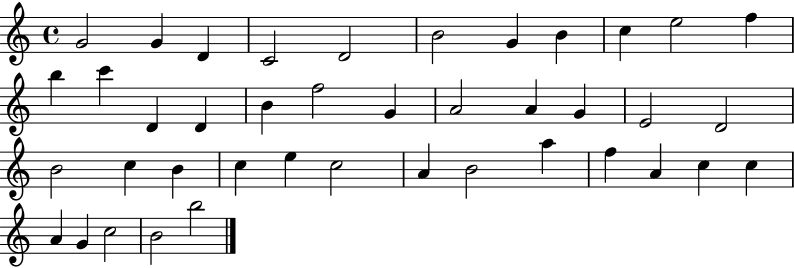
{
  \clef treble
  \time 4/4
  \defaultTimeSignature
  \key c \major
  g'2 g'4 d'4 | c'2 d'2 | b'2 g'4 b'4 | c''4 e''2 f''4 | \break b''4 c'''4 d'4 d'4 | b'4 f''2 g'4 | a'2 a'4 g'4 | e'2 d'2 | \break b'2 c''4 b'4 | c''4 e''4 c''2 | a'4 b'2 a''4 | f''4 a'4 c''4 c''4 | \break a'4 g'4 c''2 | b'2 b''2 | \bar "|."
}